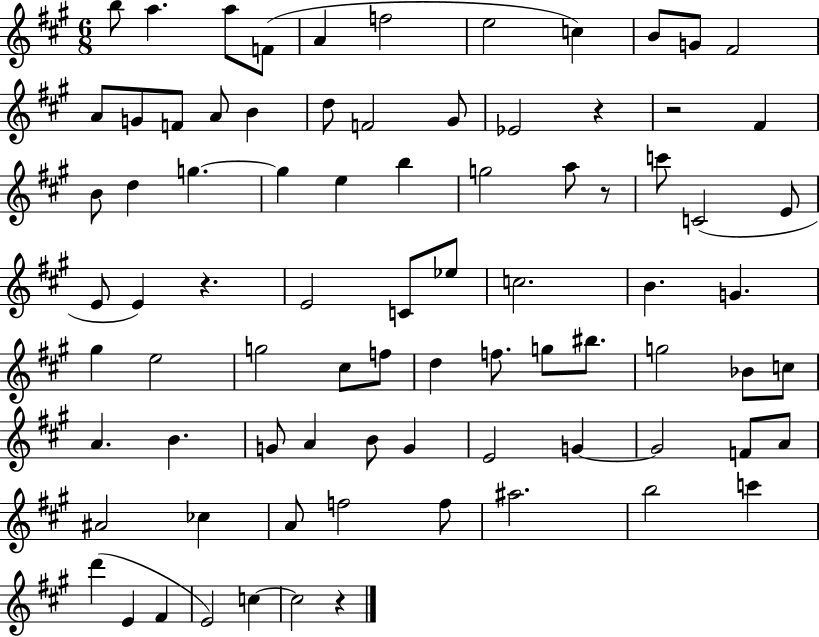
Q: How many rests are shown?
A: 5